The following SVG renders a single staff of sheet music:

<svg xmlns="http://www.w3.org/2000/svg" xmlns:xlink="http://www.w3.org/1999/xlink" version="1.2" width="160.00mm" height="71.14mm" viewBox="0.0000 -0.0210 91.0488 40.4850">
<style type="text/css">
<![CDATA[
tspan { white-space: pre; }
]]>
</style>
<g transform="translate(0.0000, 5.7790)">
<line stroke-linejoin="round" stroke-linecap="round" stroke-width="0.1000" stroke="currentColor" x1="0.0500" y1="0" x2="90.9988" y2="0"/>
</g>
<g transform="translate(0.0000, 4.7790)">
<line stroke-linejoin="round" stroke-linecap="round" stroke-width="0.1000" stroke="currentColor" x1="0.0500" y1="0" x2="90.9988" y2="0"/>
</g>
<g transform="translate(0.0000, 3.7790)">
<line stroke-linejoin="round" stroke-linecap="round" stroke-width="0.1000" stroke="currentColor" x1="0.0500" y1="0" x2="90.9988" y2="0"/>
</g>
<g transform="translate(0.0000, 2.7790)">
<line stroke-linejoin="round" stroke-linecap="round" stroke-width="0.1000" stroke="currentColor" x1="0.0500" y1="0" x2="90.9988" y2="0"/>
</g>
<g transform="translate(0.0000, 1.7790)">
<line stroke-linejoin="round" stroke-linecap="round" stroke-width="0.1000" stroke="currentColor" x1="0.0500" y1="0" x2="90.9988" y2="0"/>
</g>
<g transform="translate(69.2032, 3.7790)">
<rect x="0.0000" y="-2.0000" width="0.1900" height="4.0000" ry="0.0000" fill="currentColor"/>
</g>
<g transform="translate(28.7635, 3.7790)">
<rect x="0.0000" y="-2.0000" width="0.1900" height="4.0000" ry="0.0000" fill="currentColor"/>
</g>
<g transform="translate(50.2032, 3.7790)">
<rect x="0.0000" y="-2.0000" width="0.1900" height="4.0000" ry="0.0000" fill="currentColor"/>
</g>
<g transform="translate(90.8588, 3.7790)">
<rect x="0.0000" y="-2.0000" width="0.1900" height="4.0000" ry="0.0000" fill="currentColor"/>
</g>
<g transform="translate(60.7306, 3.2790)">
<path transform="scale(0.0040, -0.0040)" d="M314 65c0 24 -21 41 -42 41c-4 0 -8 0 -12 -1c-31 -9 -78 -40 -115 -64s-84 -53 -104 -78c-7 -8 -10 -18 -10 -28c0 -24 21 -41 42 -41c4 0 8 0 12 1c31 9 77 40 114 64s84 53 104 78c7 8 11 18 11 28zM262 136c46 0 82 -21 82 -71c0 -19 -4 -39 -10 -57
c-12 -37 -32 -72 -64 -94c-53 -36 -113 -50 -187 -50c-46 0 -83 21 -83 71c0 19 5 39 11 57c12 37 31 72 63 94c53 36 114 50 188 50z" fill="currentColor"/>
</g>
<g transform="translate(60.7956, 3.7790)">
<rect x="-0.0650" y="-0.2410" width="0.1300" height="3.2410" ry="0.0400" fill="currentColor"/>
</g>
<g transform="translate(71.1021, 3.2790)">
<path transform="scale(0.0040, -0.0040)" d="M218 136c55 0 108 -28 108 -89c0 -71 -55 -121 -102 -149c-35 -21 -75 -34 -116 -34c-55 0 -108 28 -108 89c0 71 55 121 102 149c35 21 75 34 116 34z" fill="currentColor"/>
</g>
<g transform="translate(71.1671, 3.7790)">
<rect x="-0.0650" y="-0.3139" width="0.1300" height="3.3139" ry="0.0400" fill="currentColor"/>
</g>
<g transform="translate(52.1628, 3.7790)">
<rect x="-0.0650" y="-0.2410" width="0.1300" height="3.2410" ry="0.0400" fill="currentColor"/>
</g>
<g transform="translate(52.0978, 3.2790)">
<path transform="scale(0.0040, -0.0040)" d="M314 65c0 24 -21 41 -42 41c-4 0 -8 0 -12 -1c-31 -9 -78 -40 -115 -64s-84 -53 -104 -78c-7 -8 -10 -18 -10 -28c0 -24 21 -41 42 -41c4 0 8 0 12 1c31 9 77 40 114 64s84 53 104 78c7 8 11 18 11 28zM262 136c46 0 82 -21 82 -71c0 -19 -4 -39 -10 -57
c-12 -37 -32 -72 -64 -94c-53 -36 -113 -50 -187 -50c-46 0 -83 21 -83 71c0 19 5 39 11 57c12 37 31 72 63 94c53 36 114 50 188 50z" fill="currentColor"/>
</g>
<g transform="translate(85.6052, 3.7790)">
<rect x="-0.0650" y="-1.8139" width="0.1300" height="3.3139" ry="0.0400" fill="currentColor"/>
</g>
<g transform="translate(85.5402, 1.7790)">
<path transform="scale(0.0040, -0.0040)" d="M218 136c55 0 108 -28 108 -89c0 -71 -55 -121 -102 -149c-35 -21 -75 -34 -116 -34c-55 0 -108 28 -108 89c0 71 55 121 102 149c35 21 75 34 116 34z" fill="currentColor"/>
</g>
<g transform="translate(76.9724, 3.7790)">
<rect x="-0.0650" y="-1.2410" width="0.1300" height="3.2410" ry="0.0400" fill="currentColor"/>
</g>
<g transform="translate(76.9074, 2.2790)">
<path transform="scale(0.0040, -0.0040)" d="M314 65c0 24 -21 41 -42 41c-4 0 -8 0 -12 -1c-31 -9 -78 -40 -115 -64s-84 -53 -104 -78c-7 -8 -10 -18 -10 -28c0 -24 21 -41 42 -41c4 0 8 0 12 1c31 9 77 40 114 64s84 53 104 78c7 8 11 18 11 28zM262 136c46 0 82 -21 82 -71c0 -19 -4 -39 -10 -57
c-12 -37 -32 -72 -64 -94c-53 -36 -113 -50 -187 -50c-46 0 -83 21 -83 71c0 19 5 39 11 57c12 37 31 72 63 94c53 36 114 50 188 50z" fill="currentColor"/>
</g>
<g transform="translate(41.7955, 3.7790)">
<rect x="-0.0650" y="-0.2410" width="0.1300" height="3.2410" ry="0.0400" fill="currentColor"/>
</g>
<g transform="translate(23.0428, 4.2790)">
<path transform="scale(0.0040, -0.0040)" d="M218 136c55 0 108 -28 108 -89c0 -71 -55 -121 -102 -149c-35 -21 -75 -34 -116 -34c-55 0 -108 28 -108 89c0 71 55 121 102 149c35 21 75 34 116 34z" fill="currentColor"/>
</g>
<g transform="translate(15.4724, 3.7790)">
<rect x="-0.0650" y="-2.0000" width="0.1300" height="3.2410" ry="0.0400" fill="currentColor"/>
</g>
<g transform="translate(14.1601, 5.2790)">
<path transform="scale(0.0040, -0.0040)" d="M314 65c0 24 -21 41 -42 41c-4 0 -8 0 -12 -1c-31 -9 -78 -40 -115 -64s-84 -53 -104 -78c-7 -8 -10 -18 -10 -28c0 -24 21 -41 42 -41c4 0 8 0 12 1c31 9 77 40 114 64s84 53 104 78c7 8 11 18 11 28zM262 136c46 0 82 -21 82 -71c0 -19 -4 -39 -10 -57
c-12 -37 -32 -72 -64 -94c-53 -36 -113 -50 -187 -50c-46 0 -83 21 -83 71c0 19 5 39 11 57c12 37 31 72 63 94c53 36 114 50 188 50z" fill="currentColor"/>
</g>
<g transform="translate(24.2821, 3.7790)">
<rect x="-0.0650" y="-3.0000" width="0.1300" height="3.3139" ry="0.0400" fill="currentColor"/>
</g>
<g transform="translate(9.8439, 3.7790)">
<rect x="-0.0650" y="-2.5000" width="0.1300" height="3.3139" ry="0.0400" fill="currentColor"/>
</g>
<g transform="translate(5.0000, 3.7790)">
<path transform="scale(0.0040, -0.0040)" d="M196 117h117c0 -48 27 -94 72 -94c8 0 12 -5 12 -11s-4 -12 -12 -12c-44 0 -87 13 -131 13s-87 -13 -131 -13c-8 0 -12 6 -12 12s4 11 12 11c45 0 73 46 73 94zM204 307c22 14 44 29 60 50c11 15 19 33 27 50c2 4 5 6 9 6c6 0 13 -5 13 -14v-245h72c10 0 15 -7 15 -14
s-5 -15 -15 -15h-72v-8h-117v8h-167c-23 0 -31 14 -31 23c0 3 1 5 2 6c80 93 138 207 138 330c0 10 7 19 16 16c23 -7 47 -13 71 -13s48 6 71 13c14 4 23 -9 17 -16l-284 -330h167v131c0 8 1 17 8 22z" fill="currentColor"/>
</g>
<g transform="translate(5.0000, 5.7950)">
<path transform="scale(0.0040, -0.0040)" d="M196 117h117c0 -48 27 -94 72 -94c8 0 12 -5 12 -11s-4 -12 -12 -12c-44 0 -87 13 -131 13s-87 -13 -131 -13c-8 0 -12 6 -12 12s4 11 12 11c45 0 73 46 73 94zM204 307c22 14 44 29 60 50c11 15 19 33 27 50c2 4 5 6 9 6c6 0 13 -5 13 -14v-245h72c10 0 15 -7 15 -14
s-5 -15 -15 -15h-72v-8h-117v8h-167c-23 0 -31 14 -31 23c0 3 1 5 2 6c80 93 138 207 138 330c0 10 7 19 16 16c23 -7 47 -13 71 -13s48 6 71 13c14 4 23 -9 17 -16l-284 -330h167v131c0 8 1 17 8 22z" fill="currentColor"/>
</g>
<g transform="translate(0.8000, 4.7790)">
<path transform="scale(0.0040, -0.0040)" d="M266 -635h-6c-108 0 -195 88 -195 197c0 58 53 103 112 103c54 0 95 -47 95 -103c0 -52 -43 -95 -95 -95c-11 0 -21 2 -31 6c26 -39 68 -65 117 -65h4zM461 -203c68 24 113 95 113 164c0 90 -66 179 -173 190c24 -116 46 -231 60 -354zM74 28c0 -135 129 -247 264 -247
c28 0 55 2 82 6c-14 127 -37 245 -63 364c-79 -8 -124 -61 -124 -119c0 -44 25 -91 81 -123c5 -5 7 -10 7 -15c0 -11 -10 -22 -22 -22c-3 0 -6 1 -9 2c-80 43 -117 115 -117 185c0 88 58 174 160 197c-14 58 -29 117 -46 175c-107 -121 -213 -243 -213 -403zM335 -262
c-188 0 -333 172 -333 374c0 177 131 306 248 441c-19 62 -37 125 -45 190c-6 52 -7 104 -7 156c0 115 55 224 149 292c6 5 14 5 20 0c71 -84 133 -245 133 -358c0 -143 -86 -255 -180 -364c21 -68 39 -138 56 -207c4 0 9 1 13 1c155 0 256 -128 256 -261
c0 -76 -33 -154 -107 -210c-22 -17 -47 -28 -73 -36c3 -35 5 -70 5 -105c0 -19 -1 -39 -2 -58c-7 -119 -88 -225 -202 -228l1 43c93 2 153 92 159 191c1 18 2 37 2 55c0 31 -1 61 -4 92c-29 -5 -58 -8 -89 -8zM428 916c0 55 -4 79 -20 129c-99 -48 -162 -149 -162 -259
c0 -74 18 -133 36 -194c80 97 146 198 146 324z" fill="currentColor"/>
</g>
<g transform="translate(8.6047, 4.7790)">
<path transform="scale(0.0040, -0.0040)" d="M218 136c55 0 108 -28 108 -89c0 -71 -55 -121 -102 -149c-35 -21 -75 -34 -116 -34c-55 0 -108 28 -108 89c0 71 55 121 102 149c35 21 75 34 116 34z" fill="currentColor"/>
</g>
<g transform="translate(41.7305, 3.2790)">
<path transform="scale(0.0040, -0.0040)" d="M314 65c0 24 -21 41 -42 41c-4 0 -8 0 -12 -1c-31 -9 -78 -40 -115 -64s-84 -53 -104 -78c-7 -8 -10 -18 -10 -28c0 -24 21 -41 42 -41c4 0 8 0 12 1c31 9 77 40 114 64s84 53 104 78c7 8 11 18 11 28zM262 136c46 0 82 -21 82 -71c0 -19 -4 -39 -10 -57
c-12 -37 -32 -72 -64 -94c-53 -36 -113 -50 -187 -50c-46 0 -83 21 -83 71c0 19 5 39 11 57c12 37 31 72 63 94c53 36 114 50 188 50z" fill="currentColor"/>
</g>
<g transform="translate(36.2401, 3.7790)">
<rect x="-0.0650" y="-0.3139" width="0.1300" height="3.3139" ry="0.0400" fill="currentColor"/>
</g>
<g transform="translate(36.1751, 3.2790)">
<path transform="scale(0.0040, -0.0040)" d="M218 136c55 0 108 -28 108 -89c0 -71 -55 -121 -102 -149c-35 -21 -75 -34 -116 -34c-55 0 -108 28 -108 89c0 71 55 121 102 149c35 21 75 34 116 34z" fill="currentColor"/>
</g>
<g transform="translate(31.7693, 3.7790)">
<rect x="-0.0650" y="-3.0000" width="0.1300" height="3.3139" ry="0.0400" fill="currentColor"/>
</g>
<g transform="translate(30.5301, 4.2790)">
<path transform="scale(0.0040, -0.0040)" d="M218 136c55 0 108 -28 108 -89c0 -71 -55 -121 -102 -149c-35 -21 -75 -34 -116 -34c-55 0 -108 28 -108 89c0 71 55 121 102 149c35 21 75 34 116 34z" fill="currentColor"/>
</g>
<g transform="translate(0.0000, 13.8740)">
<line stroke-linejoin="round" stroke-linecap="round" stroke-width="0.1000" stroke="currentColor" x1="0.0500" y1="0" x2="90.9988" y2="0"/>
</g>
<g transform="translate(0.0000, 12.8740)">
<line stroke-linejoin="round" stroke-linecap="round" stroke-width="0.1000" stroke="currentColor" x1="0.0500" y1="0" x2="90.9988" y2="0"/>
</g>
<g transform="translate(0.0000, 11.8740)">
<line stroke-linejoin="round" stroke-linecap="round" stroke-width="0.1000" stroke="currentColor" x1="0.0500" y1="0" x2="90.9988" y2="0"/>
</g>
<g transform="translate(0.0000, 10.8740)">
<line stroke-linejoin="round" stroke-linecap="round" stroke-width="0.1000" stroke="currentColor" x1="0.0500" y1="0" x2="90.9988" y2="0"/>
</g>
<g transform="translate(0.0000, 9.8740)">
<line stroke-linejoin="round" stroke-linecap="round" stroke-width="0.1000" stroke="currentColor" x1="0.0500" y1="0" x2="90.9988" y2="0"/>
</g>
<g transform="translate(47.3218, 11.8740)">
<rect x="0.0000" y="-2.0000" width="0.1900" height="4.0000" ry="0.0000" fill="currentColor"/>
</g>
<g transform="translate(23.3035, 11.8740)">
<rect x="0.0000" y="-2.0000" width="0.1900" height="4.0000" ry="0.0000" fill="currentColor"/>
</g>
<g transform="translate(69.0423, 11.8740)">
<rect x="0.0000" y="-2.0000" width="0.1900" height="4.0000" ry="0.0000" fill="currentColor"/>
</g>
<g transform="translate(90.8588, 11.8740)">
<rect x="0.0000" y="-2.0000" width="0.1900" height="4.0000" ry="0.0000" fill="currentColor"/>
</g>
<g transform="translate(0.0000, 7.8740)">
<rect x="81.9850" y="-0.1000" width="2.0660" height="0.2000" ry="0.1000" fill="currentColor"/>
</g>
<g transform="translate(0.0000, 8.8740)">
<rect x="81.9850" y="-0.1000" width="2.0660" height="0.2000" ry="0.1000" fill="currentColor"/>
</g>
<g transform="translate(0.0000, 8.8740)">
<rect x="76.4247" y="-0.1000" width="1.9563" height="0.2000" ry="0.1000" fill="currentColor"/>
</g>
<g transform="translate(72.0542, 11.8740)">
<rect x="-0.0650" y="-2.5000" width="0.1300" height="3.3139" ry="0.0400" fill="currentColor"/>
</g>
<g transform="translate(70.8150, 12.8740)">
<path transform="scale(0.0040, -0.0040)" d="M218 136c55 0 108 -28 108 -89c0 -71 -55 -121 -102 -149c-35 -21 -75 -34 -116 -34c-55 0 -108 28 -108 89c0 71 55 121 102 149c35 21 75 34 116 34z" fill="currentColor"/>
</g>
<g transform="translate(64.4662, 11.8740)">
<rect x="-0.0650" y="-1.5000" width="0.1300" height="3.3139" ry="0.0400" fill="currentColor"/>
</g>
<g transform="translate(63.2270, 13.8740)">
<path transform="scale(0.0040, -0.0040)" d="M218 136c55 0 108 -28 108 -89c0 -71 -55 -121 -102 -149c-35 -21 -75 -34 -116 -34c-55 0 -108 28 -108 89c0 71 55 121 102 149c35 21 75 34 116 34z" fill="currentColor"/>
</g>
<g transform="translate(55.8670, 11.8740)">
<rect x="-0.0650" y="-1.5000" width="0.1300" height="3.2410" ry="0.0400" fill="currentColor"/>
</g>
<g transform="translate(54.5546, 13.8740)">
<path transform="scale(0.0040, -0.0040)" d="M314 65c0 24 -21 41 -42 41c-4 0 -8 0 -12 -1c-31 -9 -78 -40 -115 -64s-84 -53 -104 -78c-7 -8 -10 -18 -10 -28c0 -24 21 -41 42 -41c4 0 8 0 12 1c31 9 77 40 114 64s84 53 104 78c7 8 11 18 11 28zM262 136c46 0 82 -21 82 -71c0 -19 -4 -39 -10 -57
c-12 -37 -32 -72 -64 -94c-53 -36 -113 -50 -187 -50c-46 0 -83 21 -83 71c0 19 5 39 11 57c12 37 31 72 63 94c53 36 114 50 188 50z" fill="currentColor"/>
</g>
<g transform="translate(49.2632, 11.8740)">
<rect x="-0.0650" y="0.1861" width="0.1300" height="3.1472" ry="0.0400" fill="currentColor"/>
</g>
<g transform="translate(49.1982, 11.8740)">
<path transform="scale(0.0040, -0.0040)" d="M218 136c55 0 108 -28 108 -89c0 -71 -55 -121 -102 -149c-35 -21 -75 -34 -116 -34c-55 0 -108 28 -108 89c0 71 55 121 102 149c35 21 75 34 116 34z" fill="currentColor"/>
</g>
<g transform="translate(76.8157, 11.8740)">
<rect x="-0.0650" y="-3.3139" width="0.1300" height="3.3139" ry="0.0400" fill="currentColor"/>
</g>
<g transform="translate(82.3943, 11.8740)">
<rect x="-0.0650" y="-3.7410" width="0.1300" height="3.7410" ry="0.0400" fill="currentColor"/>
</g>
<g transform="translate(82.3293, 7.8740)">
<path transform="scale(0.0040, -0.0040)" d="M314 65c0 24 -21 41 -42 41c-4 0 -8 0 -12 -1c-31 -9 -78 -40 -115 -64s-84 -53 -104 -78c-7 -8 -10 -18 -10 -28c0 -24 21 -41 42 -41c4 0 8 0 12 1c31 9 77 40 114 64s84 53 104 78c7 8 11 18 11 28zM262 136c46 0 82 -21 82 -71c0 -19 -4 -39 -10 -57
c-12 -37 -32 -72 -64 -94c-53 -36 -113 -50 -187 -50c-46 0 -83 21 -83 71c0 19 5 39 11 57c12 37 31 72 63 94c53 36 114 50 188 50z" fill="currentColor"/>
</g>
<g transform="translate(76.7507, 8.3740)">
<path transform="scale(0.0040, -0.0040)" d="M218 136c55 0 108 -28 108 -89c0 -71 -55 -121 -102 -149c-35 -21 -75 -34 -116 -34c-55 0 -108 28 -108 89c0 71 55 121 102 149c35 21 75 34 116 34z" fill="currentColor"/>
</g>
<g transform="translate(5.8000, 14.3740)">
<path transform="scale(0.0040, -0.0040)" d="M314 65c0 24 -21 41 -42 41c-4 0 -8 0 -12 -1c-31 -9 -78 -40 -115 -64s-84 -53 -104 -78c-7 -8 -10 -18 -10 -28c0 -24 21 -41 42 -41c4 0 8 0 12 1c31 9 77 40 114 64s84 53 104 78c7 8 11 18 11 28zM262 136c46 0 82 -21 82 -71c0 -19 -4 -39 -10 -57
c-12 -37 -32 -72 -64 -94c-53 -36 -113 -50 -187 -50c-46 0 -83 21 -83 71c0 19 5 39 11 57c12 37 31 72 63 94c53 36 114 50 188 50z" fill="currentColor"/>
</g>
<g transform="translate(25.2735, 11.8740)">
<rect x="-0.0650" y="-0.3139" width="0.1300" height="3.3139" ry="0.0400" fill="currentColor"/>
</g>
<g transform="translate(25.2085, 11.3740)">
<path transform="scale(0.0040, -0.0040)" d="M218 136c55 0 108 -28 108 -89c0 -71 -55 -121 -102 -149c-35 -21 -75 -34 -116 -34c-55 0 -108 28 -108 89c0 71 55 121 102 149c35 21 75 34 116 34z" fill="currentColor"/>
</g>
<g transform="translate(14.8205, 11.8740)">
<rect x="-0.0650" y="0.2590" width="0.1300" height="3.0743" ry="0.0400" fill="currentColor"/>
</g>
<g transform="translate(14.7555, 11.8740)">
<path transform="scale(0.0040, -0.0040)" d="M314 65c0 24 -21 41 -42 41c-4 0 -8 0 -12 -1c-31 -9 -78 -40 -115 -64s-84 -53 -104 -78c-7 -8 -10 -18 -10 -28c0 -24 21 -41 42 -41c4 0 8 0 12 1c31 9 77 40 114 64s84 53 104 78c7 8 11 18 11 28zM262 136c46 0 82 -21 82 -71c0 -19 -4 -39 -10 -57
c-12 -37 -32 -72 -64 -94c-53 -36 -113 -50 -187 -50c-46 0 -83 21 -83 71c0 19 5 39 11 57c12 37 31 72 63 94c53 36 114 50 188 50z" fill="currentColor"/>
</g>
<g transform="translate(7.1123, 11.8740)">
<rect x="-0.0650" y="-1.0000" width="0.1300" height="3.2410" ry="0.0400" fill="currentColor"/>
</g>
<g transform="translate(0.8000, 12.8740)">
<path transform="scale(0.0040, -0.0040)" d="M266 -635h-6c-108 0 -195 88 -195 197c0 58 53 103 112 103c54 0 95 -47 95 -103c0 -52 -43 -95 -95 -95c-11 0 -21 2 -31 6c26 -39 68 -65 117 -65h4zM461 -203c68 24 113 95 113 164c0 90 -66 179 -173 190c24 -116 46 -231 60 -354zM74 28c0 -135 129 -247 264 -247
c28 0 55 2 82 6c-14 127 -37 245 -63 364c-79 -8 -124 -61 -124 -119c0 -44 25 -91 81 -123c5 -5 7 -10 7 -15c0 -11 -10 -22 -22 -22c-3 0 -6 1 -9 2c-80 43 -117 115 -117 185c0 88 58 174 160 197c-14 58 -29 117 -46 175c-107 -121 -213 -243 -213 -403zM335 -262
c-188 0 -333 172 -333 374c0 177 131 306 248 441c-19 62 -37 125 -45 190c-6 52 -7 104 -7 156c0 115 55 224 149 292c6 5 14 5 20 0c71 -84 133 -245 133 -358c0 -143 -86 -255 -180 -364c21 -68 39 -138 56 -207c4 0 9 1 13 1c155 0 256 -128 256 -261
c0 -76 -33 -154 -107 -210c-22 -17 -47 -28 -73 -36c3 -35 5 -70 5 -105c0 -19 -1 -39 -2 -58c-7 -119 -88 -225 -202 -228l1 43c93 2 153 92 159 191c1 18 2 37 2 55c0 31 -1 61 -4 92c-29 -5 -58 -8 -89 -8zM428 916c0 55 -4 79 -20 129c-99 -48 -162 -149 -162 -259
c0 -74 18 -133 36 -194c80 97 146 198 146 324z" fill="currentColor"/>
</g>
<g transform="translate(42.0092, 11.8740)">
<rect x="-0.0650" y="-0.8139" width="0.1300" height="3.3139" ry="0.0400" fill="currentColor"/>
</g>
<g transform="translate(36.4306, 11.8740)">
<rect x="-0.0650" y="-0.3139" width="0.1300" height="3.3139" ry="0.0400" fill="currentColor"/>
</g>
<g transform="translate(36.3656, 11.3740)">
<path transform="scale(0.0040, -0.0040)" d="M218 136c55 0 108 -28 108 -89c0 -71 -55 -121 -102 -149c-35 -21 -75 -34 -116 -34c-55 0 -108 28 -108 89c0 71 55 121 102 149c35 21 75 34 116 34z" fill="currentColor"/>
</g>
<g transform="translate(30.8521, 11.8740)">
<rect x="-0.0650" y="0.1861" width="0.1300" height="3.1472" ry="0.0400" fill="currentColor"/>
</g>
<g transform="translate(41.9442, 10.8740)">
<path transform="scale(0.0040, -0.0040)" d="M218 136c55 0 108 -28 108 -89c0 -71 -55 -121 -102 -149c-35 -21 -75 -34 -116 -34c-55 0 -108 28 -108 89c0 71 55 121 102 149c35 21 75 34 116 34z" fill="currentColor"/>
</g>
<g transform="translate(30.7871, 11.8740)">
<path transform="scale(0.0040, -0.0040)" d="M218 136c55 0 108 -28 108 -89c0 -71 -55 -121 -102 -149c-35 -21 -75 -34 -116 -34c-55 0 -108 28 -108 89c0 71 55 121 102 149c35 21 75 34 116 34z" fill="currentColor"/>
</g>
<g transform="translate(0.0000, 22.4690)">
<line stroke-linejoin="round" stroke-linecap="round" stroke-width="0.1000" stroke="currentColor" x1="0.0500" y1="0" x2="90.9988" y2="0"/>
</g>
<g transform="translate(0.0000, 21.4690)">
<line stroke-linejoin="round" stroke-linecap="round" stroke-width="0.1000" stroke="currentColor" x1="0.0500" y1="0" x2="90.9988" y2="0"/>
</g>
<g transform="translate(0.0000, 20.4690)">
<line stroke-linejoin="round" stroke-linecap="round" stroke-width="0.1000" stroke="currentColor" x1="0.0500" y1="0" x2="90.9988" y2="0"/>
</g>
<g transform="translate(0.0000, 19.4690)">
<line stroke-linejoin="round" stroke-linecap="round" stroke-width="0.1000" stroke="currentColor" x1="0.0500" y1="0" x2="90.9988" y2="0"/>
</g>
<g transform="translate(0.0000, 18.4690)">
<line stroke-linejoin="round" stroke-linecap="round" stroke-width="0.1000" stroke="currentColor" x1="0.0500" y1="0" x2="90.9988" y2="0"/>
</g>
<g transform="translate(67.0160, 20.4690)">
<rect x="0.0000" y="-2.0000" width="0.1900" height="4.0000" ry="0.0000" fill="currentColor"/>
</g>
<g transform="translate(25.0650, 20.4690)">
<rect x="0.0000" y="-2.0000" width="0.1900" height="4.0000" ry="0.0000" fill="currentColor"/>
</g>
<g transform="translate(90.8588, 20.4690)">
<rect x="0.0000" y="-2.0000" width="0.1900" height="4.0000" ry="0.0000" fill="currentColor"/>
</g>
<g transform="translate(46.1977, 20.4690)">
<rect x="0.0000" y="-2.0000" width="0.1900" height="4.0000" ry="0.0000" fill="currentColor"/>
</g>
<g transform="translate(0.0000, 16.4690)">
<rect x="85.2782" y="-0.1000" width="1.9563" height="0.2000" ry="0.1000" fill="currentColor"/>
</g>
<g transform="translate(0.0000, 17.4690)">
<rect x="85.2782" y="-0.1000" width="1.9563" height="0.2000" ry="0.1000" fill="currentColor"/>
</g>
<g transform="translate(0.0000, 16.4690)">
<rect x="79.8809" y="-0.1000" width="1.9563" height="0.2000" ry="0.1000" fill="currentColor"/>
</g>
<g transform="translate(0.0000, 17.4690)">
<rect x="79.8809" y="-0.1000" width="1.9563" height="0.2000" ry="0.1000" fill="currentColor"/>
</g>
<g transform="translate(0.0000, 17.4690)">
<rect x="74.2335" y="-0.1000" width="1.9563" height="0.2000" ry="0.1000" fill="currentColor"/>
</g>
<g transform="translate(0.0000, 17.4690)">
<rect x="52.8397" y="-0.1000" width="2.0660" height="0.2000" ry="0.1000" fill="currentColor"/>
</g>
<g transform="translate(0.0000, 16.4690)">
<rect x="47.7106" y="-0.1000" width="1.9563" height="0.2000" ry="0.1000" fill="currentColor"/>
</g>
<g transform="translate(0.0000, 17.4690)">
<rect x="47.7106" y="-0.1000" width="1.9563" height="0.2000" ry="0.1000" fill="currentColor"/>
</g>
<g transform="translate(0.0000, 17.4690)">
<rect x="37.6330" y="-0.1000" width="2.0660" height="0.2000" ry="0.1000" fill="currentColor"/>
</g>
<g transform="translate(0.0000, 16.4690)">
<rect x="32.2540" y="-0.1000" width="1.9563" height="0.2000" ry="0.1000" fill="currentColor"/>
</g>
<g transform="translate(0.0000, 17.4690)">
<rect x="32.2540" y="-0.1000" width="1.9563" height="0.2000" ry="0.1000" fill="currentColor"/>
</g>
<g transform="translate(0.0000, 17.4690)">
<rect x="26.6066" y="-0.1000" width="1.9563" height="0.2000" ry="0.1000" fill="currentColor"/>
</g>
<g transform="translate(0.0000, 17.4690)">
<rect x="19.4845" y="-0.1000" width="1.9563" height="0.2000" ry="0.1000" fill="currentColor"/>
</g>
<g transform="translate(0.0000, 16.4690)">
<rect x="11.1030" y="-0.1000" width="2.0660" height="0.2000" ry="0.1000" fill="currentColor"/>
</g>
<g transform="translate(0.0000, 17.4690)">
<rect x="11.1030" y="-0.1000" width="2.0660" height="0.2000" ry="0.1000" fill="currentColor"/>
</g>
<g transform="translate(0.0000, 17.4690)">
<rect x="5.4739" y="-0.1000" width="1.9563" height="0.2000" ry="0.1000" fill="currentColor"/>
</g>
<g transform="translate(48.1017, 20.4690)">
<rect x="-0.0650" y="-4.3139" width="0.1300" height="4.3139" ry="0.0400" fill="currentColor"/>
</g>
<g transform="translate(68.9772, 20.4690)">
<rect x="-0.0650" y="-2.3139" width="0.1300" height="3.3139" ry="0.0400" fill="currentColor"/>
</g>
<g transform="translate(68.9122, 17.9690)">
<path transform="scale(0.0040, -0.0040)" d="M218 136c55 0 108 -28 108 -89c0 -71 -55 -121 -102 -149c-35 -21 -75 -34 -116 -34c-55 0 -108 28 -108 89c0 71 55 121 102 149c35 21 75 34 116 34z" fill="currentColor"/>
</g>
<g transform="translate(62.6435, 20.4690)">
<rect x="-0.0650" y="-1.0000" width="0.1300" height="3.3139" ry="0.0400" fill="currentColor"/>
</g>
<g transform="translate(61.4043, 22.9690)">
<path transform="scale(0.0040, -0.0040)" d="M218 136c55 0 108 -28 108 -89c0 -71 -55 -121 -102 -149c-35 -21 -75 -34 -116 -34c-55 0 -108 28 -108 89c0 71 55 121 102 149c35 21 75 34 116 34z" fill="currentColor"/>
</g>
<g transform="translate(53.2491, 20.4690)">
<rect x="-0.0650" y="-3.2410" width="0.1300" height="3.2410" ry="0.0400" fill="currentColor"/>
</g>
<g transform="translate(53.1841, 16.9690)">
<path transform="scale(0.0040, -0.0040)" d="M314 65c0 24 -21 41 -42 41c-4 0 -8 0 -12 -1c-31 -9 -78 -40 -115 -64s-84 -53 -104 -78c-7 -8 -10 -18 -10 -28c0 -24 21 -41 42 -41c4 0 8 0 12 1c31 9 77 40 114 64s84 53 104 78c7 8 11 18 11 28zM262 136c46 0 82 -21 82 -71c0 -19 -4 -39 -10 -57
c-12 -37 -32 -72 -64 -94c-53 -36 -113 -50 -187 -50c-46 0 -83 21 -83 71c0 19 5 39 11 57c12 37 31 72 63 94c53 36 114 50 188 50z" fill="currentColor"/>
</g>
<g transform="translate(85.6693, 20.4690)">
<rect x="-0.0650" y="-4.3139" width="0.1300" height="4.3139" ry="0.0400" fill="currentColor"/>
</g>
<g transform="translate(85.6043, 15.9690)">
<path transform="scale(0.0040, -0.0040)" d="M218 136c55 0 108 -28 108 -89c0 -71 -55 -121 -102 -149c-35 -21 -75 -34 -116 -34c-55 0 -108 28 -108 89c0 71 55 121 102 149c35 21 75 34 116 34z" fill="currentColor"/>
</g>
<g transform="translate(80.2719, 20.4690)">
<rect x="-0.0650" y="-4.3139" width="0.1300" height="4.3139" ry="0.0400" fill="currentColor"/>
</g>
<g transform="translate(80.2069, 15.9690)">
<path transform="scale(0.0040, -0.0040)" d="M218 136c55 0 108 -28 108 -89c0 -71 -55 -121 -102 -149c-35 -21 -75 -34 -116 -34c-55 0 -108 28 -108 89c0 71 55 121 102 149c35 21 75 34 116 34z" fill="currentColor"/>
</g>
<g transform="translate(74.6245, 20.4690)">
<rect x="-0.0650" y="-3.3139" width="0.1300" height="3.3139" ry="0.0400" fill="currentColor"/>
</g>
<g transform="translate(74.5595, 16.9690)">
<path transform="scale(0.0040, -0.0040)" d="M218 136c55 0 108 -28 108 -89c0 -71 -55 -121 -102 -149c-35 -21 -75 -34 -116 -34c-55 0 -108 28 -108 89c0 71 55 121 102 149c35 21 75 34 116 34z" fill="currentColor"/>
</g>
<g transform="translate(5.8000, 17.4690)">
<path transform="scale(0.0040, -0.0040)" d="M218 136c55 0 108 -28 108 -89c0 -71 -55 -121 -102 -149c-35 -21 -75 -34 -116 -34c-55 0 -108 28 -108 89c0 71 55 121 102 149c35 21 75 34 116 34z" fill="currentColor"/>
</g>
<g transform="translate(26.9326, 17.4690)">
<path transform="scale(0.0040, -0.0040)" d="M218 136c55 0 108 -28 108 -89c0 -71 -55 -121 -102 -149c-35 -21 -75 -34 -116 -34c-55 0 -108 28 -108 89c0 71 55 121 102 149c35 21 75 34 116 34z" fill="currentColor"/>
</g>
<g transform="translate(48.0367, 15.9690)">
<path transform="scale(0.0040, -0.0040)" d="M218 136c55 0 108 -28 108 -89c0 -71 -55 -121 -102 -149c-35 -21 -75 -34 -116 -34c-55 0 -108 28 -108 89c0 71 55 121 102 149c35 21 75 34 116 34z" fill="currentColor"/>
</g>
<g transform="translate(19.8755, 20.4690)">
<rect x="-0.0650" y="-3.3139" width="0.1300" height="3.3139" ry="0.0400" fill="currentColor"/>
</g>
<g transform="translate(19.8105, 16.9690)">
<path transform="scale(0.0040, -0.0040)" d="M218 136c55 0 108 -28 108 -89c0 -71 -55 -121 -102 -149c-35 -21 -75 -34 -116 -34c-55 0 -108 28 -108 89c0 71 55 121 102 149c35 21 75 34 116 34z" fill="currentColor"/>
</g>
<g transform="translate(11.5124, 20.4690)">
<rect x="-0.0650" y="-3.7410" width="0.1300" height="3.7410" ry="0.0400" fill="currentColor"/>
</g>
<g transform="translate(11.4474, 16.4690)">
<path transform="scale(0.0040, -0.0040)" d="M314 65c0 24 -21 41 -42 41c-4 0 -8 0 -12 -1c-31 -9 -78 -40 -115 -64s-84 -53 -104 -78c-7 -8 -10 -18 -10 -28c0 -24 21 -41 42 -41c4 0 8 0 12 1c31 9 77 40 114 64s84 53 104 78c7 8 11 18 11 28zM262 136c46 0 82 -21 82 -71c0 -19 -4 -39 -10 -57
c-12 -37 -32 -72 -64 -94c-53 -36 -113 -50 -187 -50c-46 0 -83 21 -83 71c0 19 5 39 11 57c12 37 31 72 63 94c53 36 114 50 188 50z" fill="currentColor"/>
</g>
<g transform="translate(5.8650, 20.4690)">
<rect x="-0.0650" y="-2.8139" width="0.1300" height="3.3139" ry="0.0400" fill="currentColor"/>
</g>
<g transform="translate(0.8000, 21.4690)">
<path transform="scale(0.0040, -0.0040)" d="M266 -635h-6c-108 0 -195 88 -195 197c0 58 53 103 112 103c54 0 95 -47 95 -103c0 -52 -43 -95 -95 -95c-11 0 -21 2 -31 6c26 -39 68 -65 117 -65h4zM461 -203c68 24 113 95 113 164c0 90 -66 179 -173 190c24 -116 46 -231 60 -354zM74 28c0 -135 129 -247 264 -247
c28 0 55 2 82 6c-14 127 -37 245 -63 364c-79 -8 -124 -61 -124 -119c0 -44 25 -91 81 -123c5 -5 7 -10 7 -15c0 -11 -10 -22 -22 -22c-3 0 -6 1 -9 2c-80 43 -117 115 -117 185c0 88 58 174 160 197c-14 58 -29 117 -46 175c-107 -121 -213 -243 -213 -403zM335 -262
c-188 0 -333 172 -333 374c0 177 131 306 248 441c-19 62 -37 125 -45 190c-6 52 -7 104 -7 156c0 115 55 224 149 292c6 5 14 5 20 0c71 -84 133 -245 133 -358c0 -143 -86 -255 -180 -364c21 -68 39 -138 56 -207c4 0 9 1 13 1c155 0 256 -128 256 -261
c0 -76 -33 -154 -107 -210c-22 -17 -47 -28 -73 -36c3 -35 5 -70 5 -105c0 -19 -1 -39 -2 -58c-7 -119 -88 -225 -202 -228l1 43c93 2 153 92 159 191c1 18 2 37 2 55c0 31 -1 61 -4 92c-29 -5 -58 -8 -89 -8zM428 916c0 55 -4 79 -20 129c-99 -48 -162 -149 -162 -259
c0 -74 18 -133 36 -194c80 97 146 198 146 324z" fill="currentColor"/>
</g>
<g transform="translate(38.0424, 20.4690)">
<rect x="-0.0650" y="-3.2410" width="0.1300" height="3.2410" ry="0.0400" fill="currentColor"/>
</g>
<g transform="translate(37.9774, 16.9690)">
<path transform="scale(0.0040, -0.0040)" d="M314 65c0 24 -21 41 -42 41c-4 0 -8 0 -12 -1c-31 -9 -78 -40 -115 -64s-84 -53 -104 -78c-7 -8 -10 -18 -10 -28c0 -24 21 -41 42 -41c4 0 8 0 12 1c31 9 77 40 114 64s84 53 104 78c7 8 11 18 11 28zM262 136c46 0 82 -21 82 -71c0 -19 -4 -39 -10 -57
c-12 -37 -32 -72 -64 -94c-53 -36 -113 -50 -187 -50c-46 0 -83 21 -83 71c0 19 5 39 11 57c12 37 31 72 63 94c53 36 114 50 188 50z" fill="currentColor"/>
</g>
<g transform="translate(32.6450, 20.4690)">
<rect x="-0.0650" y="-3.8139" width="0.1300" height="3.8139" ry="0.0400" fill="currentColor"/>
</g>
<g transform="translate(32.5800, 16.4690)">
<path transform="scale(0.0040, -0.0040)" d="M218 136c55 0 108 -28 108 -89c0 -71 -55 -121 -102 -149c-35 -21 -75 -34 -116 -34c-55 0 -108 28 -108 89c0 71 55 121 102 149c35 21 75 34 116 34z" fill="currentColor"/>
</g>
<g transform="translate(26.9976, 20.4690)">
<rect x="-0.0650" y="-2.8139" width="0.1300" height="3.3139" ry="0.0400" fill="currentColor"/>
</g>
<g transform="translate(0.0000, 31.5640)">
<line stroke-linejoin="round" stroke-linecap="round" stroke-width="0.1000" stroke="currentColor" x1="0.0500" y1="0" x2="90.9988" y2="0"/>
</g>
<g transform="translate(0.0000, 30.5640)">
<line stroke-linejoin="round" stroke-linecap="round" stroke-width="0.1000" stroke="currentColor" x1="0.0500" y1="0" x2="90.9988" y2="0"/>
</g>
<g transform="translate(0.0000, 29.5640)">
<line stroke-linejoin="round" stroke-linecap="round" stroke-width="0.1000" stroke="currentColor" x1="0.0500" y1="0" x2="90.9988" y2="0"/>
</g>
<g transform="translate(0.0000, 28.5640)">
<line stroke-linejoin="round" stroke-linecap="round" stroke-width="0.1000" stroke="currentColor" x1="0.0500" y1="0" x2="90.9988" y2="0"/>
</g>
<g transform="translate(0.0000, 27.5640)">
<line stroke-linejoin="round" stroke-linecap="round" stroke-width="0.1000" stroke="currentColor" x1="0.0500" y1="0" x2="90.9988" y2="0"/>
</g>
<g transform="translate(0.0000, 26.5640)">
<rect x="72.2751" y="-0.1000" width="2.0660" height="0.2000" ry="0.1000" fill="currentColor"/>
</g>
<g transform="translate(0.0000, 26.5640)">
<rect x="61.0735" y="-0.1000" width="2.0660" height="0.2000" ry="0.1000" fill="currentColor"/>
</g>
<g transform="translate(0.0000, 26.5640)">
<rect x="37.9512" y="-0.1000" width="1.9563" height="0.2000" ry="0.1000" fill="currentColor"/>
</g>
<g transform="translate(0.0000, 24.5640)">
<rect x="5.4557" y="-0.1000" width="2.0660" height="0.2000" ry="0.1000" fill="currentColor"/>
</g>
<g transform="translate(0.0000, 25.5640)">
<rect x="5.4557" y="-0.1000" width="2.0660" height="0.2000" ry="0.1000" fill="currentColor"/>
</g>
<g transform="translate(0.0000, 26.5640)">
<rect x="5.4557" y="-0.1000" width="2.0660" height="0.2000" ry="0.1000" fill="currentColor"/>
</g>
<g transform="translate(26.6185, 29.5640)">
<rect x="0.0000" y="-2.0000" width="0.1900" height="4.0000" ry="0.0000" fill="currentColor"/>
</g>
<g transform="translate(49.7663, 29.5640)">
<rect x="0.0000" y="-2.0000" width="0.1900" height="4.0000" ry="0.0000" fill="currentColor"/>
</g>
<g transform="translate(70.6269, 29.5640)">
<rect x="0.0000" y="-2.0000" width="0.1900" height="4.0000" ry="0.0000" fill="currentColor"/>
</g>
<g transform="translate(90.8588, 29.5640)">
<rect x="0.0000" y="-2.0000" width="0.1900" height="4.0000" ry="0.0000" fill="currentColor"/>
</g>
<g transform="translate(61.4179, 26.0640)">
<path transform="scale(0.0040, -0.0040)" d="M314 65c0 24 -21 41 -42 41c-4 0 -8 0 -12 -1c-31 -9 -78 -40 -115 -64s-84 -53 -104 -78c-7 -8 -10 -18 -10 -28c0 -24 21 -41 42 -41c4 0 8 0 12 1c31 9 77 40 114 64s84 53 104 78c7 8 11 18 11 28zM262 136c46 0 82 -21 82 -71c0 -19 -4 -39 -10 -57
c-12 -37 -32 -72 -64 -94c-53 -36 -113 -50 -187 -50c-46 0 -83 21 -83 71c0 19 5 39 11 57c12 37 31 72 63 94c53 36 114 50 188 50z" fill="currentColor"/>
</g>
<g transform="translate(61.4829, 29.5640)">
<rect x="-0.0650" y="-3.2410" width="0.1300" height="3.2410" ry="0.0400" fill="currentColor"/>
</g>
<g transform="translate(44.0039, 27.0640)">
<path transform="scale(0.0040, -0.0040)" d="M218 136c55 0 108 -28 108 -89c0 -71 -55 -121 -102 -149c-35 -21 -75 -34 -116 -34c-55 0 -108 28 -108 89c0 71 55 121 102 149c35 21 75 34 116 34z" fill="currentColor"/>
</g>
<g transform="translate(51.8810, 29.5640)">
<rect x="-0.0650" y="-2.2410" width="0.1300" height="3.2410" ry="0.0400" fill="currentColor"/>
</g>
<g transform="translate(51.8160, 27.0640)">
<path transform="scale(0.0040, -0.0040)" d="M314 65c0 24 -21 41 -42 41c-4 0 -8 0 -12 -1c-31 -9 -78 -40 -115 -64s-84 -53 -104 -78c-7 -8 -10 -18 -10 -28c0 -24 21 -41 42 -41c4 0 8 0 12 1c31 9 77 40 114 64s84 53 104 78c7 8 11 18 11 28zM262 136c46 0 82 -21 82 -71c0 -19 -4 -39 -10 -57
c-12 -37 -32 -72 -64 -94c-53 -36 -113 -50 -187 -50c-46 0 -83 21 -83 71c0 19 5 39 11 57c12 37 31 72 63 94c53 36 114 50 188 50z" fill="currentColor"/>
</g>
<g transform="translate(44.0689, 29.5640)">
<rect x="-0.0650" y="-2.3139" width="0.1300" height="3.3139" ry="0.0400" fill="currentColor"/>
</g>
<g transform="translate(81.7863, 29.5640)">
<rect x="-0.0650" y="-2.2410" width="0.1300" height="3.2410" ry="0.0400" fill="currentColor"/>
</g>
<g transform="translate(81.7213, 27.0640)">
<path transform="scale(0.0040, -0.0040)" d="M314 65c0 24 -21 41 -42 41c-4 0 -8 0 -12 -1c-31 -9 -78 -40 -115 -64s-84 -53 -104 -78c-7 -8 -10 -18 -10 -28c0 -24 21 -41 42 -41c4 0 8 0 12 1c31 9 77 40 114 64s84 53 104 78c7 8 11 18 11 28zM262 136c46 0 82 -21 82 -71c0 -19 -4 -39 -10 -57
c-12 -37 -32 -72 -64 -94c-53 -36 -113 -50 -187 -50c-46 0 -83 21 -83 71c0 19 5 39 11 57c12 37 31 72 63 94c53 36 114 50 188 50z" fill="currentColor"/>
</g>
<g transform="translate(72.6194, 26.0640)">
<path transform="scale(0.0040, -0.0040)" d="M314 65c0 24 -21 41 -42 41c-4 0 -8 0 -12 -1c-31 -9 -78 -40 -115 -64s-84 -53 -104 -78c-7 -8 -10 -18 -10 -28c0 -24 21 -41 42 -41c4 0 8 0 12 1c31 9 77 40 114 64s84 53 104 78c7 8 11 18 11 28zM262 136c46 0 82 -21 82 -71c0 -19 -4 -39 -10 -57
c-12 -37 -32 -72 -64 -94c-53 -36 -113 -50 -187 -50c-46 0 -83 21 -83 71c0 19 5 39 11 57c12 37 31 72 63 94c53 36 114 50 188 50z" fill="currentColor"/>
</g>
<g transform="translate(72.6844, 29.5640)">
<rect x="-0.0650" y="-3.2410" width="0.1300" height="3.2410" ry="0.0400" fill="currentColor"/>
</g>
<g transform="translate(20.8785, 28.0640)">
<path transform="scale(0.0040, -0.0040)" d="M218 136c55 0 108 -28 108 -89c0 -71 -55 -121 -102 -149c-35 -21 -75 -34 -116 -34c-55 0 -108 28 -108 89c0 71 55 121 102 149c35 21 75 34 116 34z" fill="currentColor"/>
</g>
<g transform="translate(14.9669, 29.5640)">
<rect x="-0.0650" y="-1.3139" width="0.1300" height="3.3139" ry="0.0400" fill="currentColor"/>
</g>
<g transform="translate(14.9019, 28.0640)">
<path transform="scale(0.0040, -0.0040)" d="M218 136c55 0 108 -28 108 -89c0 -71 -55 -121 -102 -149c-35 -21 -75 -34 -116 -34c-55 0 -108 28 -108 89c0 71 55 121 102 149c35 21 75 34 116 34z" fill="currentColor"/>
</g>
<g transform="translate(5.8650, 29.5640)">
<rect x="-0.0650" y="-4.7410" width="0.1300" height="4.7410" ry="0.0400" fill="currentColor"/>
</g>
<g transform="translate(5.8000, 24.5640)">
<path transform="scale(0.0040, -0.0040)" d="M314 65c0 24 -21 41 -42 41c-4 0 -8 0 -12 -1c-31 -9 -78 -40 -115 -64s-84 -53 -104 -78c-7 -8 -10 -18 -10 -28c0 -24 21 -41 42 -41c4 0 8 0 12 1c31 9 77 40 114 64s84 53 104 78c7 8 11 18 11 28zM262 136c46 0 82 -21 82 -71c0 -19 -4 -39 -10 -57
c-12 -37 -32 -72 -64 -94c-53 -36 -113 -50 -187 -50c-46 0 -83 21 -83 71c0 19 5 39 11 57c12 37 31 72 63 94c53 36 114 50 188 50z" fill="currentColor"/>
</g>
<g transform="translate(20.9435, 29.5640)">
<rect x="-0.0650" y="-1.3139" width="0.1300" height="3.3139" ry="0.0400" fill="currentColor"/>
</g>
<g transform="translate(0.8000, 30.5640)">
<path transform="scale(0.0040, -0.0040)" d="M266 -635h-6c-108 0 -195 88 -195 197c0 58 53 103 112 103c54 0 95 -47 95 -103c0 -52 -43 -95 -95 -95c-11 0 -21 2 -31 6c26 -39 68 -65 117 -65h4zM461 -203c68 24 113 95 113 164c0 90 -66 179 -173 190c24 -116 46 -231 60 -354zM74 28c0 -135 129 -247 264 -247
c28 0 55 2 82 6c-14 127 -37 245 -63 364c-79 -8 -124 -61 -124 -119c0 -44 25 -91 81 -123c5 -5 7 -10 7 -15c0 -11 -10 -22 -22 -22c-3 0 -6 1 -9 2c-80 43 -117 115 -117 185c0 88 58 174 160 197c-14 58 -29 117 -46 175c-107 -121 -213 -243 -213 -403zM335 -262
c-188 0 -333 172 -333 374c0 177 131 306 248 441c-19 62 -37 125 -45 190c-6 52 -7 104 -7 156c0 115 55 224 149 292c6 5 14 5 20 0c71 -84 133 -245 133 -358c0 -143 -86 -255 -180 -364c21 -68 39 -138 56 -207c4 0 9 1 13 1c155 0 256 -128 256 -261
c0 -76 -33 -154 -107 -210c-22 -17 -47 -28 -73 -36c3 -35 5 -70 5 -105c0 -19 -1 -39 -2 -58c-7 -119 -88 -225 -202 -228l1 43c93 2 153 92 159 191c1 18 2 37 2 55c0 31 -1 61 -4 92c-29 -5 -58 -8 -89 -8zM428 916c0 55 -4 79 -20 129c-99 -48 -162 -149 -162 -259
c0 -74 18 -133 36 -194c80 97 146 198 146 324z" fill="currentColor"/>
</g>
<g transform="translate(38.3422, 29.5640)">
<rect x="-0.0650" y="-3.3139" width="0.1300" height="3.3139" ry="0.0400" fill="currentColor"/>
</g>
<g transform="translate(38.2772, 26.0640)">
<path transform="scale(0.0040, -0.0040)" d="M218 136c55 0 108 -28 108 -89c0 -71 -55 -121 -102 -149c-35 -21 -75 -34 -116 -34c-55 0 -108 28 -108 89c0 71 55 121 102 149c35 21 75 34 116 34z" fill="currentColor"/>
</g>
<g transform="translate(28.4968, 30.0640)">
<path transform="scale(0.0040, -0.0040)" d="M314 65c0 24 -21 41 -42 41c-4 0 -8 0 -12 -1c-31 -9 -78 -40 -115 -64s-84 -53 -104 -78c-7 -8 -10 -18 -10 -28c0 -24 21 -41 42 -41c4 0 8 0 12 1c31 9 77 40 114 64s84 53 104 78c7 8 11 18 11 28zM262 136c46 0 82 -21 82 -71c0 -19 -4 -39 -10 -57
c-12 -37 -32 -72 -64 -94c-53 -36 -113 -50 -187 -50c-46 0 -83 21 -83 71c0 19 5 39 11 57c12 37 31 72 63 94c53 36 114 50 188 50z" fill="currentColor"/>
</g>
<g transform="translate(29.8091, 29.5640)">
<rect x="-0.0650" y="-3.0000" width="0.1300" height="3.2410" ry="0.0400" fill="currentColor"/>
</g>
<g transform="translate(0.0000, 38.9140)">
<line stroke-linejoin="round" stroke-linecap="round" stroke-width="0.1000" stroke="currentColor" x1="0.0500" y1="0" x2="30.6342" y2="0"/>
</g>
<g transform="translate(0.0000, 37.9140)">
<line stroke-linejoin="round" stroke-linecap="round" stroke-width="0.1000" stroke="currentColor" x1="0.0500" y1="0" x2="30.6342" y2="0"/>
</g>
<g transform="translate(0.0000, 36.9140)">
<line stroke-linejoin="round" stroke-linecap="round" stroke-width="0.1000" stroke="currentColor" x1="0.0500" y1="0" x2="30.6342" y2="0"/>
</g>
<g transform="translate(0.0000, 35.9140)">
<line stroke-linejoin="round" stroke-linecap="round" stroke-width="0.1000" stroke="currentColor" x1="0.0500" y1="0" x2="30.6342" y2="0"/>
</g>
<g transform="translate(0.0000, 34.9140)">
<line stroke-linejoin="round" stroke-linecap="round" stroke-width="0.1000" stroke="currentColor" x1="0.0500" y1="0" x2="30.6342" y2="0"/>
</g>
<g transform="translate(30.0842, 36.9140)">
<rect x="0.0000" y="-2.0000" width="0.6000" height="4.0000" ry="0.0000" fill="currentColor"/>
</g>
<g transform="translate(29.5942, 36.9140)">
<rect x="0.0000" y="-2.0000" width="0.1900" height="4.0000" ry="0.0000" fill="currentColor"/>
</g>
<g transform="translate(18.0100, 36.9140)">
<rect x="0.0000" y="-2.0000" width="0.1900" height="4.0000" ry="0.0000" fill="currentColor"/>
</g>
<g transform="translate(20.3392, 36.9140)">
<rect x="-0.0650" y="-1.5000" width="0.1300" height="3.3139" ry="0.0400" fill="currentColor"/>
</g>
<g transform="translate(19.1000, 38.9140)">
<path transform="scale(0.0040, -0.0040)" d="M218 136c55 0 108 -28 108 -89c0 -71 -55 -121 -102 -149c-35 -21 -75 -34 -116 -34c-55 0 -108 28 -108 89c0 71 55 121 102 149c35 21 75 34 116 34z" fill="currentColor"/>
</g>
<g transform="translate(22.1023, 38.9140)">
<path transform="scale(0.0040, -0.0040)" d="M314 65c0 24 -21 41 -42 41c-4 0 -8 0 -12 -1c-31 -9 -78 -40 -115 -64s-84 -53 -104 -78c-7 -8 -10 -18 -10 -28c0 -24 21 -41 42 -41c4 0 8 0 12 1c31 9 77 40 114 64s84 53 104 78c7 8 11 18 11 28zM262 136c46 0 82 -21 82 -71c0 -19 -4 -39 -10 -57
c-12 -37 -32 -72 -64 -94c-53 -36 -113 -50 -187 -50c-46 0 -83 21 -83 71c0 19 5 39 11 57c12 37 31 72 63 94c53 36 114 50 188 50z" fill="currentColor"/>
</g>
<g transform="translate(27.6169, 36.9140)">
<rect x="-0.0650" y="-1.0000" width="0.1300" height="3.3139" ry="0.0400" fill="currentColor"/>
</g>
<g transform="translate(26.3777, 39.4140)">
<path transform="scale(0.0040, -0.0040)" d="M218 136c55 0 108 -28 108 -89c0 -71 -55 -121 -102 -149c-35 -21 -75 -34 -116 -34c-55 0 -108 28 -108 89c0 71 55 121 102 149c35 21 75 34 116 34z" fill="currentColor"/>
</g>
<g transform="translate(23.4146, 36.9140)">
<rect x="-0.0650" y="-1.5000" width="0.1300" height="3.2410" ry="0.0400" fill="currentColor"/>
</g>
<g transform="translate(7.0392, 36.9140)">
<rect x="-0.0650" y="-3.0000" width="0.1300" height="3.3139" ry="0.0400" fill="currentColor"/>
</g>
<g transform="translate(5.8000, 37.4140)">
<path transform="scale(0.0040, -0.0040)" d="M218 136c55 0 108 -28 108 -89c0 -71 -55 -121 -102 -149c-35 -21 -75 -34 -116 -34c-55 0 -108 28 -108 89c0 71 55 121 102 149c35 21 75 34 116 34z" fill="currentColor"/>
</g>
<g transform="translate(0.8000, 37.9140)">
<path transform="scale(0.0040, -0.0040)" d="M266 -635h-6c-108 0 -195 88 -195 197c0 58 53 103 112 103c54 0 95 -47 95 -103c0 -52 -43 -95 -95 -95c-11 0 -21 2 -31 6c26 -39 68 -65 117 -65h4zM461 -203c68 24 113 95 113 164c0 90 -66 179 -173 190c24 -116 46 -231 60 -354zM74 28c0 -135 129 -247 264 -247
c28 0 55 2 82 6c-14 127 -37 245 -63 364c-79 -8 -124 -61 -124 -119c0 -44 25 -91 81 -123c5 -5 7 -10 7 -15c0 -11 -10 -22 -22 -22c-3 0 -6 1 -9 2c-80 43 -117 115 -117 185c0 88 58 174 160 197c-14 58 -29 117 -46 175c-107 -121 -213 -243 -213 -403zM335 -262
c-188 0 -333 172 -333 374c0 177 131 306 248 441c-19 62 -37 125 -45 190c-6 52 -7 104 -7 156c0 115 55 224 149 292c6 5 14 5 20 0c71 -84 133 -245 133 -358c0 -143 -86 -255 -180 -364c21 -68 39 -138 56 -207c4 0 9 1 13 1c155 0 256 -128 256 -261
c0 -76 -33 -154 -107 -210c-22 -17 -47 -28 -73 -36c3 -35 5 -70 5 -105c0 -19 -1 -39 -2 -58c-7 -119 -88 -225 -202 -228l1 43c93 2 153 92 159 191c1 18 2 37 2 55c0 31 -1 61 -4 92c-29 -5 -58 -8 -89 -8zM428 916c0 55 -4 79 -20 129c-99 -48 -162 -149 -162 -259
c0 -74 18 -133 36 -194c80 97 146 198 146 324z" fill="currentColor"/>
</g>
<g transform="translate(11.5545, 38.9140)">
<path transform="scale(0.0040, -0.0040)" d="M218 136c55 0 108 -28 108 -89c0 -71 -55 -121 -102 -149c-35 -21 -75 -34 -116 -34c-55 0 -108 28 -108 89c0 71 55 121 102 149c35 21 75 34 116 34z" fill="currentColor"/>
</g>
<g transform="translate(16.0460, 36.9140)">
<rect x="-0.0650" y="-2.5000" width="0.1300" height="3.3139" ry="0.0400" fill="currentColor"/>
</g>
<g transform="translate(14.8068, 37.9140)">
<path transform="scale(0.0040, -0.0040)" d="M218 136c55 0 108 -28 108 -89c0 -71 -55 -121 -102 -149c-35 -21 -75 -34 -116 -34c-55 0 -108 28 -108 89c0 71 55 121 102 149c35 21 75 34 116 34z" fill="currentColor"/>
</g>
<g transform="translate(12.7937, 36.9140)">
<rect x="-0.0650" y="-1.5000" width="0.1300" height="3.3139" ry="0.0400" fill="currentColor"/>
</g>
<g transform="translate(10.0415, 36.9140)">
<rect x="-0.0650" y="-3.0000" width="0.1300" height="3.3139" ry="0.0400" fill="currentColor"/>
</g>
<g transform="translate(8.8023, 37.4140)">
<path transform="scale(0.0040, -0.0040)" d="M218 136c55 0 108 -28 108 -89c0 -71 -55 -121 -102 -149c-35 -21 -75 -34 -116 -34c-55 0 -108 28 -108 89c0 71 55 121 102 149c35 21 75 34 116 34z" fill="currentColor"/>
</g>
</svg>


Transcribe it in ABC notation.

X:1
T:
M:4/4
L:1/8
K:C
G2 F4 A2 | A2 c2 c4 | c4 c4 | c2 e4 f2 |
D4 B4 | c2 B2 c2 d2 | B2 E4 E2 | G2 b2 c'4 |
a2 c'4 b2 | a2 c'2 b4 | d'2 b4 D2 | g2 b2 d'2 d'2 |
e'4 e2 e2 | A4 b2 g2 | g4 b4 | b4 g4 |
A2 A2 E2 G2 | E2 E4 D2 |]